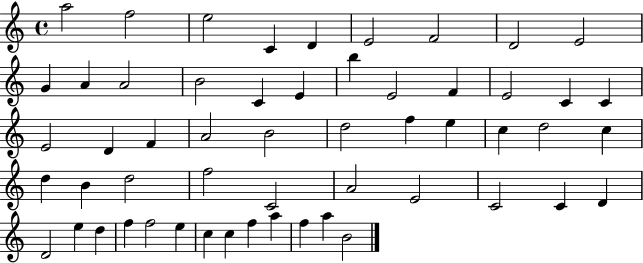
A5/h F5/h E5/h C4/q D4/q E4/h F4/h D4/h E4/h G4/q A4/q A4/h B4/h C4/q E4/q B5/q E4/h F4/q E4/h C4/q C4/q E4/h D4/q F4/q A4/h B4/h D5/h F5/q E5/q C5/q D5/h C5/q D5/q B4/q D5/h F5/h C4/h A4/h E4/h C4/h C4/q D4/q D4/h E5/q D5/q F5/q F5/h E5/q C5/q C5/q F5/q A5/q F5/q A5/q B4/h